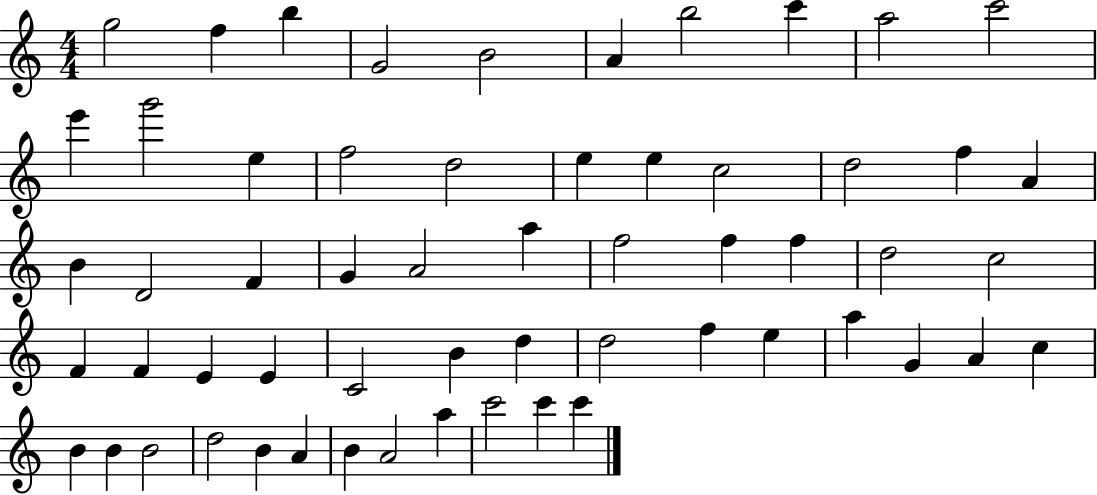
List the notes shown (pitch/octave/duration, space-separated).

G5/h F5/q B5/q G4/h B4/h A4/q B5/h C6/q A5/h C6/h E6/q G6/h E5/q F5/h D5/h E5/q E5/q C5/h D5/h F5/q A4/q B4/q D4/h F4/q G4/q A4/h A5/q F5/h F5/q F5/q D5/h C5/h F4/q F4/q E4/q E4/q C4/h B4/q D5/q D5/h F5/q E5/q A5/q G4/q A4/q C5/q B4/q B4/q B4/h D5/h B4/q A4/q B4/q A4/h A5/q C6/h C6/q C6/q